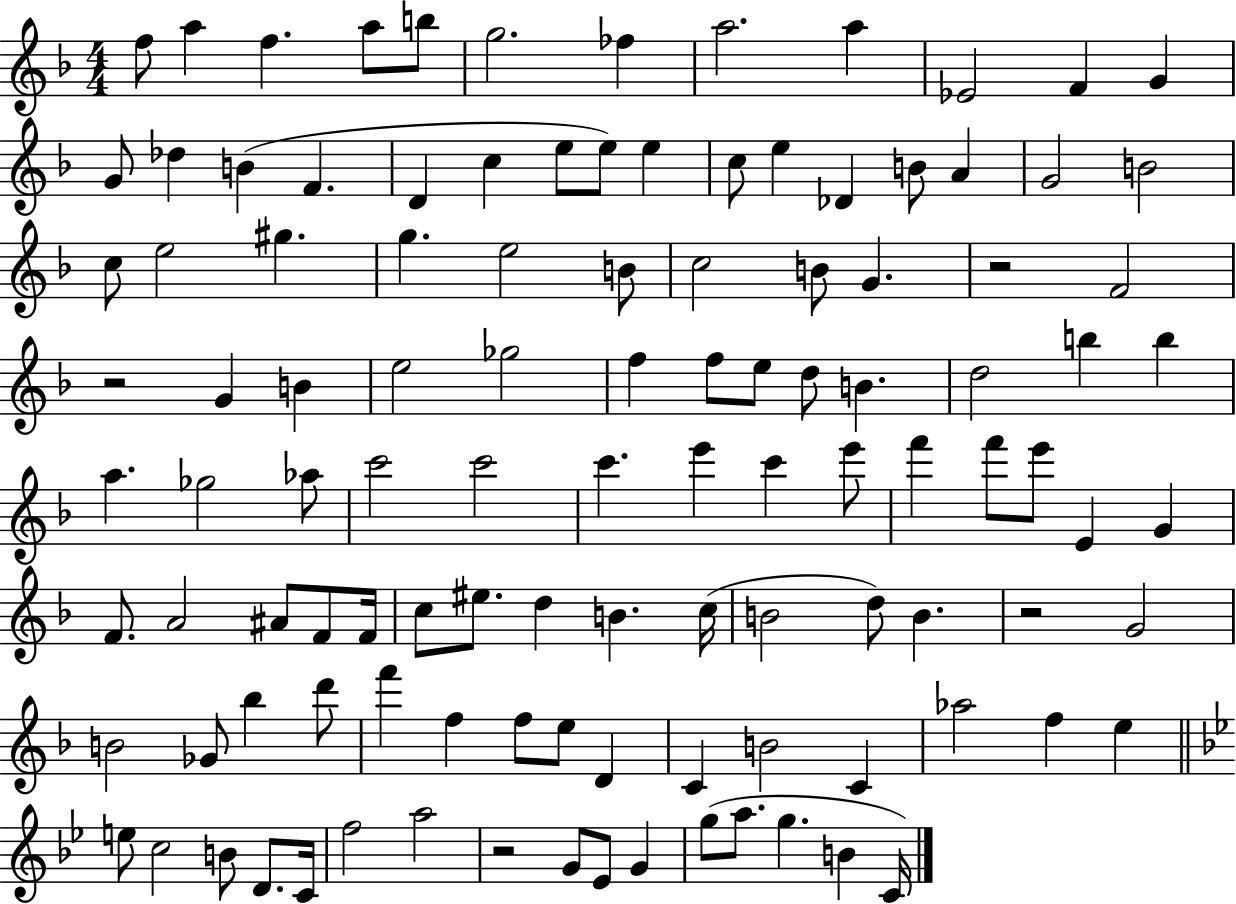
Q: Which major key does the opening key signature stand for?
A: F major